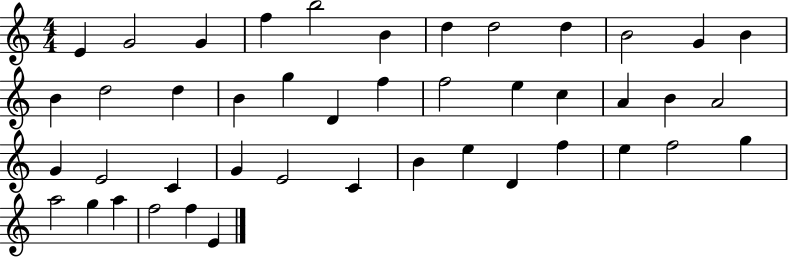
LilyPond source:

{
  \clef treble
  \numericTimeSignature
  \time 4/4
  \key c \major
  e'4 g'2 g'4 | f''4 b''2 b'4 | d''4 d''2 d''4 | b'2 g'4 b'4 | \break b'4 d''2 d''4 | b'4 g''4 d'4 f''4 | f''2 e''4 c''4 | a'4 b'4 a'2 | \break g'4 e'2 c'4 | g'4 e'2 c'4 | b'4 e''4 d'4 f''4 | e''4 f''2 g''4 | \break a''2 g''4 a''4 | f''2 f''4 e'4 | \bar "|."
}